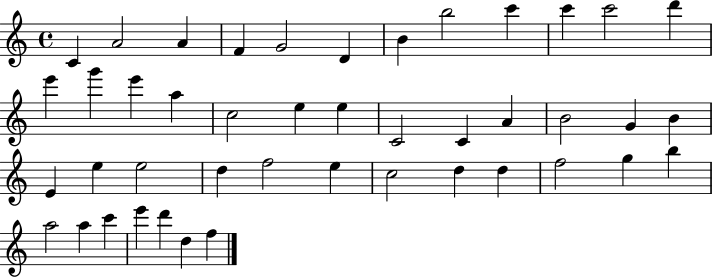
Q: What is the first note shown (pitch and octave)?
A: C4